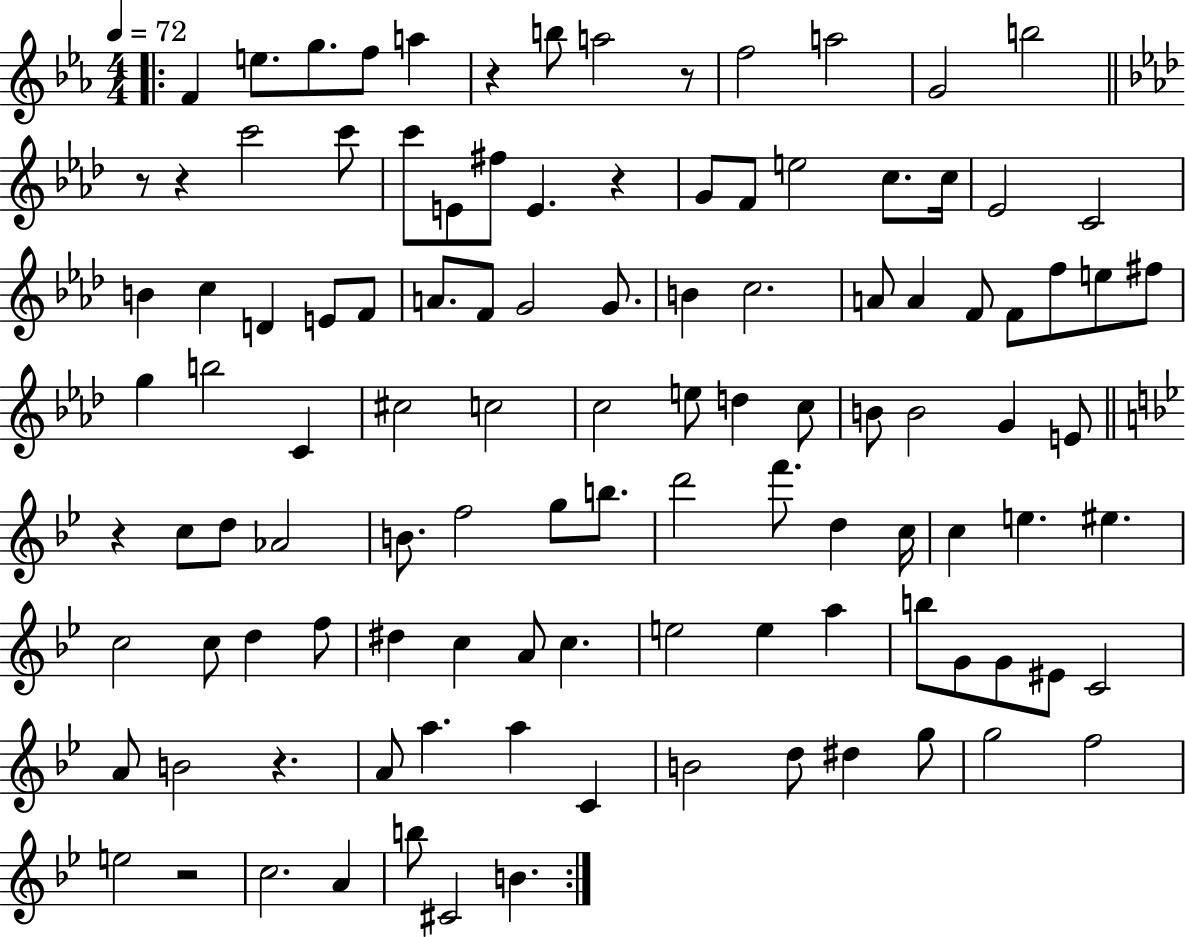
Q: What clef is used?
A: treble